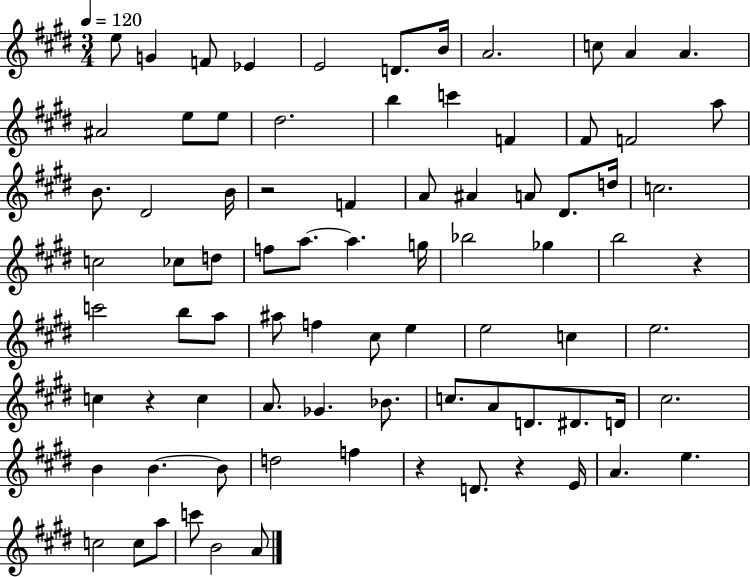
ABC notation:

X:1
T:
M:3/4
L:1/8
Q:1/4=120
K:E
e =G2 =F _E2 | E4 =D3/2 B/2 | A6 | =c A2 A3 |
^A4 e e | d6 | b2 =c'2 =F2 | F =F4 a |
B3/2 D4 B/2 | z4 =F2 | A ^A2 =A D3/2 =d/2 | =c6 |
=c4 _c =d | =f a3/2- a3 =g/2 | _b4 _g2 | b4 z2 |
=c'4 b a | ^a =f2 c e2 | e4 =c2 | e6 |
=c2 z2 =c2 | A3/2 _G3 _B3/2 | =c3/2 A =D3/2 ^D3/2 =D/2 | c6 |
B2 B3- B | =d4 =f2 | z2 =D3/2 z2 E/2 | A3 e3 |
=c4 =c a | =c' B4 A |]